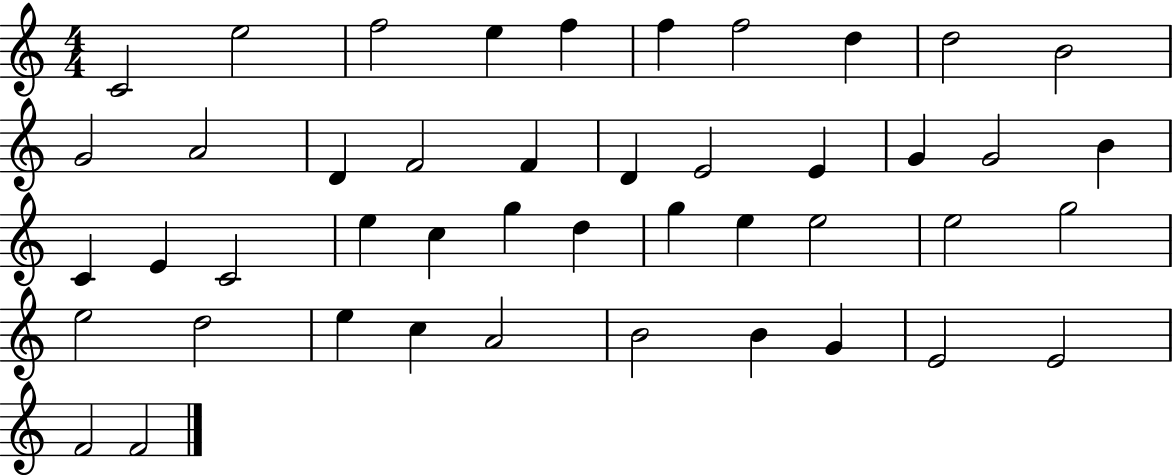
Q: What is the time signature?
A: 4/4